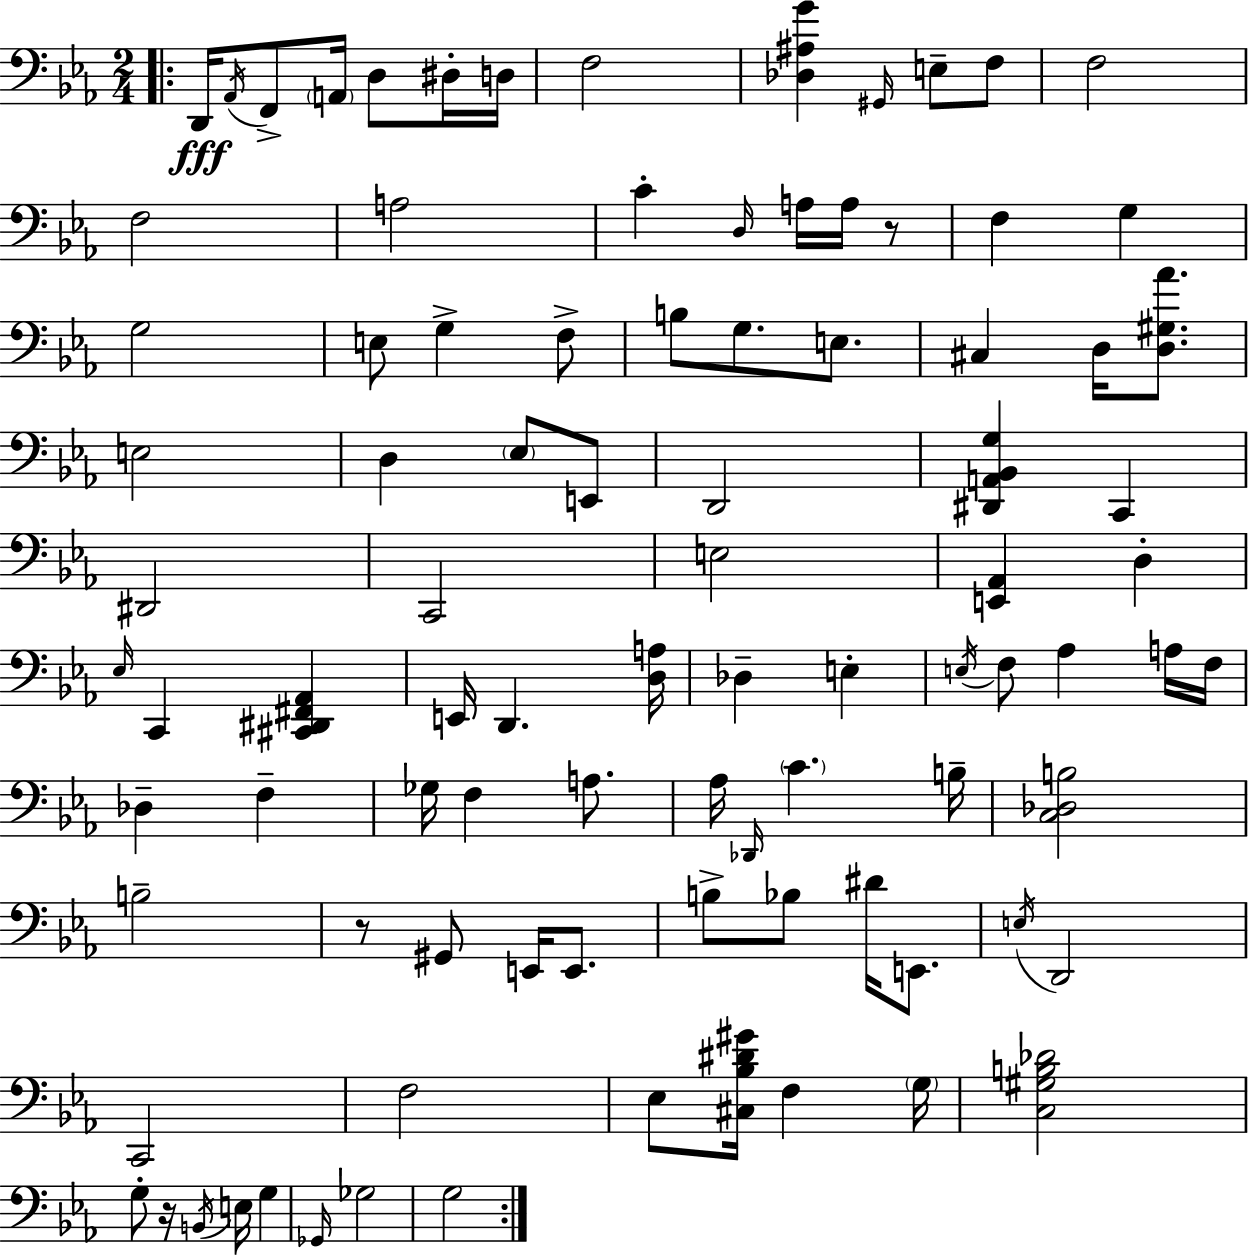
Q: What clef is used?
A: bass